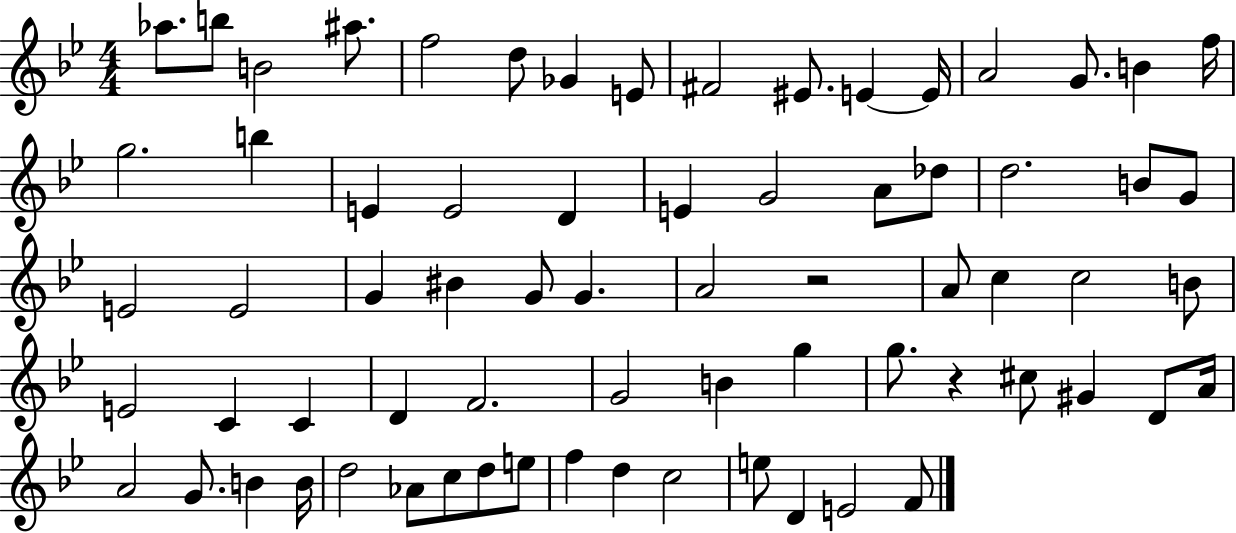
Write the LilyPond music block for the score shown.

{
  \clef treble
  \numericTimeSignature
  \time 4/4
  \key bes \major
  aes''8. b''8 b'2 ais''8. | f''2 d''8 ges'4 e'8 | fis'2 eis'8. e'4~ e'16 | a'2 g'8. b'4 f''16 | \break g''2. b''4 | e'4 e'2 d'4 | e'4 g'2 a'8 des''8 | d''2. b'8 g'8 | \break e'2 e'2 | g'4 bis'4 g'8 g'4. | a'2 r2 | a'8 c''4 c''2 b'8 | \break e'2 c'4 c'4 | d'4 f'2. | g'2 b'4 g''4 | g''8. r4 cis''8 gis'4 d'8 a'16 | \break a'2 g'8. b'4 b'16 | d''2 aes'8 c''8 d''8 e''8 | f''4 d''4 c''2 | e''8 d'4 e'2 f'8 | \break \bar "|."
}